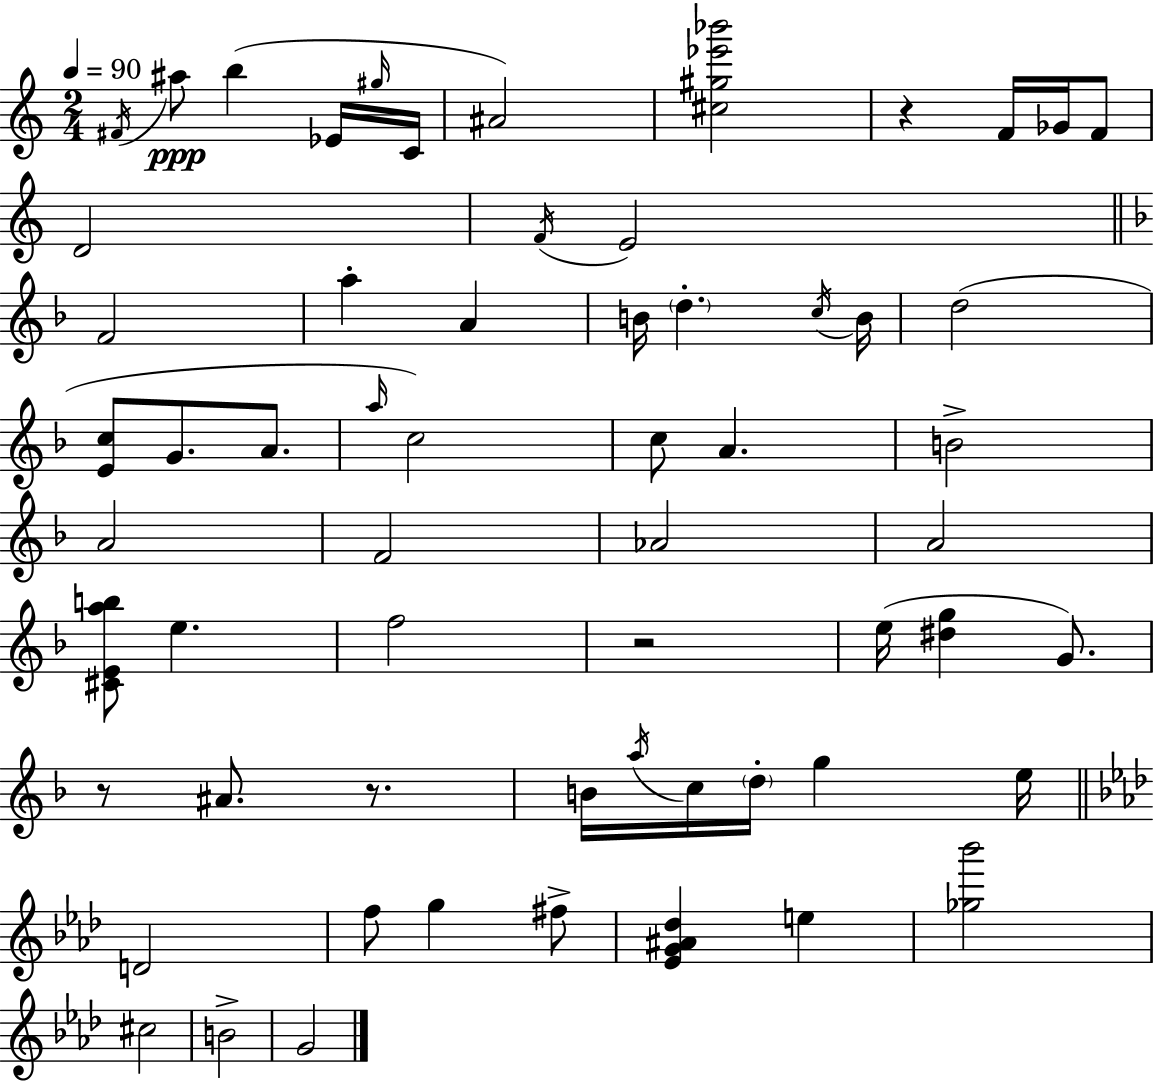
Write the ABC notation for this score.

X:1
T:
M:2/4
L:1/8
Q:1/4=90
K:C
{/^F/2} !ppp!^a (b2 _E/2 {^g/2} C/2 | ^A4) | [^c^g_e'_b']4 | z2 F/2 _G/2 F |
D4 | {/F/2} E4 ||
K:F
F4 | .a2 A2 | =B/2 .d3 {/c/2} =B/2 | (d4 |
[Ec] G3/2 A3/2 | {a/2} c4) | c A3 | !accent!=B4 |
A4 | F4 | _A4 | A4 |
[^CEa=b] e3 | f4 | z4 | (e/2 [^dg]2 G3/2) |
z ^A3/2 z3/2 | =B/2 {/a/2} c/2 .d/2 g2 e/2 ||
K:Ab
=D4 | f g2 !accent!^f | [EG^Ad]2 =e2 | [_gb']4 |
^c4 | !accent!=B4 | G4 |]